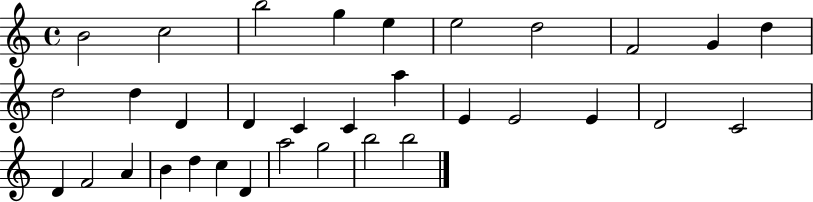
{
  \clef treble
  \time 4/4
  \defaultTimeSignature
  \key c \major
  b'2 c''2 | b''2 g''4 e''4 | e''2 d''2 | f'2 g'4 d''4 | \break d''2 d''4 d'4 | d'4 c'4 c'4 a''4 | e'4 e'2 e'4 | d'2 c'2 | \break d'4 f'2 a'4 | b'4 d''4 c''4 d'4 | a''2 g''2 | b''2 b''2 | \break \bar "|."
}